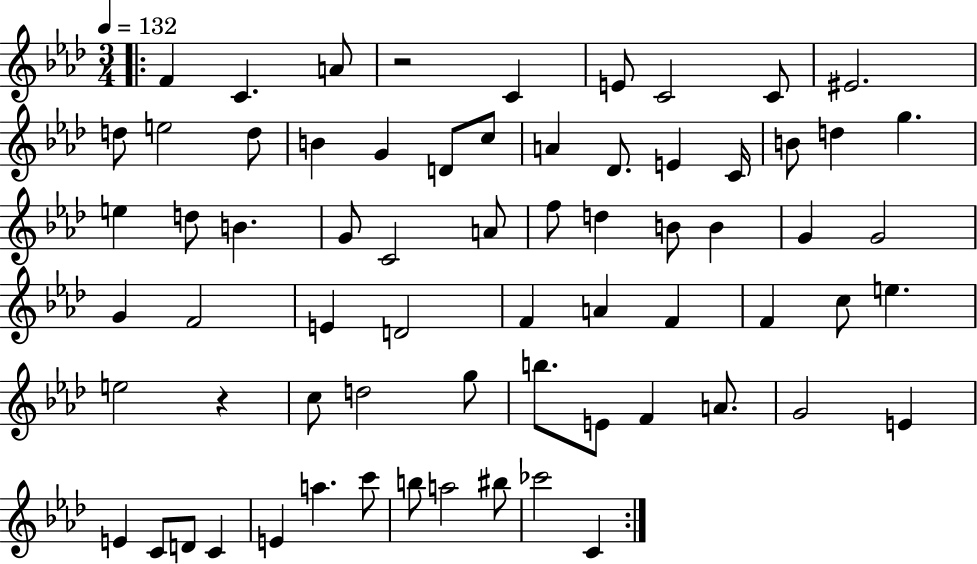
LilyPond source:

{
  \clef treble
  \numericTimeSignature
  \time 3/4
  \key aes \major
  \tempo 4 = 132
  \repeat volta 2 { \bar ".|:" f'4 c'4. a'8 | r2 c'4 | e'8 c'2 c'8 | eis'2. | \break d''8 e''2 d''8 | b'4 g'4 d'8 c''8 | a'4 des'8. e'4 c'16 | b'8 d''4 g''4. | \break e''4 d''8 b'4. | g'8 c'2 a'8 | f''8 d''4 b'8 b'4 | g'4 g'2 | \break g'4 f'2 | e'4 d'2 | f'4 a'4 f'4 | f'4 c''8 e''4. | \break e''2 r4 | c''8 d''2 g''8 | b''8. e'8 f'4 a'8. | g'2 e'4 | \break e'4 c'8 d'8 c'4 | e'4 a''4. c'''8 | b''8 a''2 bis''8 | ces'''2 c'4 | \break }
}